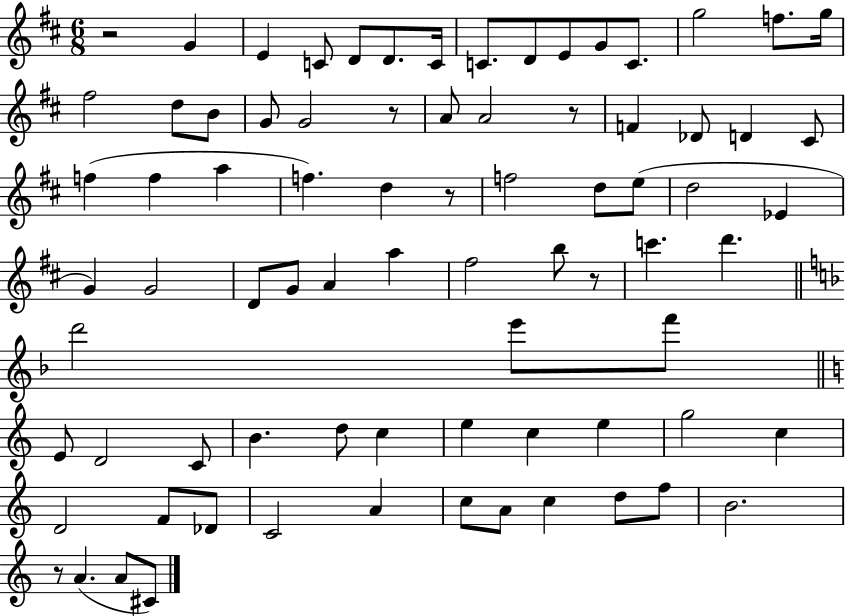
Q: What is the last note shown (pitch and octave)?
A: C#4